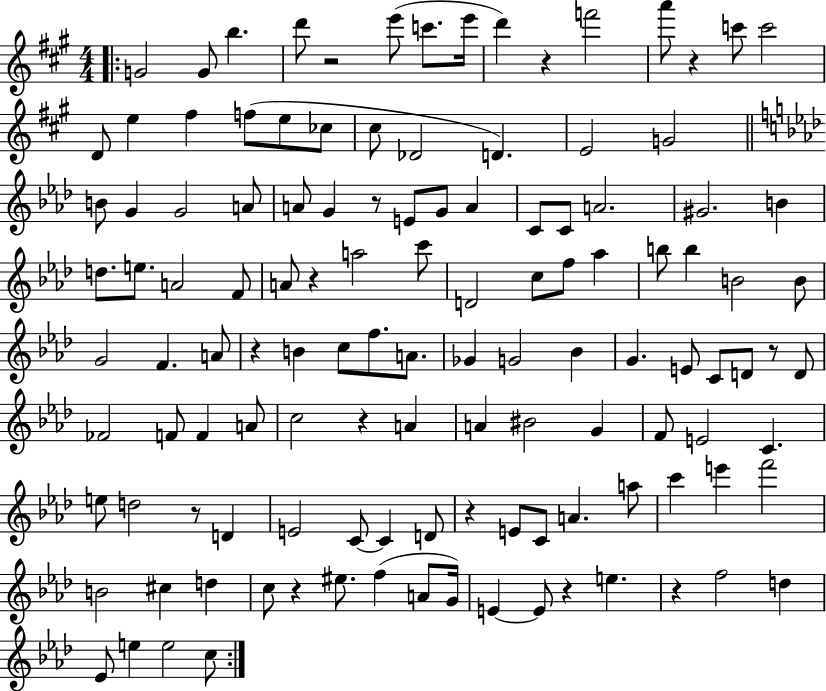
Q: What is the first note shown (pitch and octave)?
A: G4